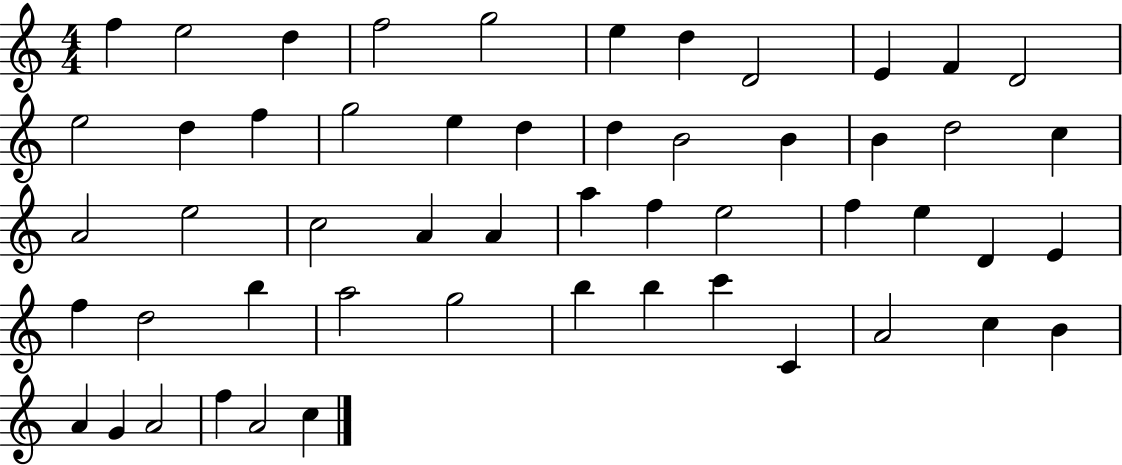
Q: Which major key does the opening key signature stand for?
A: C major